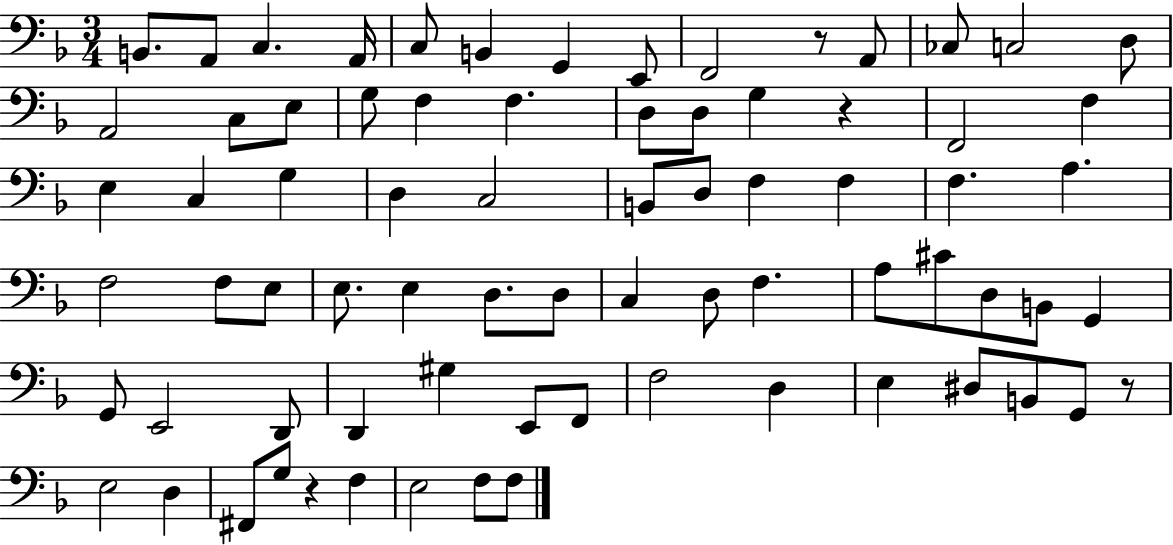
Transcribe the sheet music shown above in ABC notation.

X:1
T:
M:3/4
L:1/8
K:F clef=bass
=B,,3/2 A,, C,3 A,,/2 | C, =B,,2 G,,2 E,, | F,,4 z A,, | _C, =C,4 D, |
A,,4 C, E, | G, F,2 F,3 | D, D, G,2 z2 | F,,4 F,2 |
E,2 C,2 G,2 | D,2 C,4 | =B,, D, F,2 F,2 | F,3 A,3 |
F,4 F, E, | E,3/2 E,2 D,3/2 D, | C,2 D, F,3 | A, ^C D, =B,, G,,2 |
G,, E,,4 D,, | D,,2 ^G,2 E,, F,, | F,4 D,2 | E,2 ^D, =B,, G,, z |
E,4 D,2 | ^F,, G, z2 =F,2 | E,4 F, F, |]